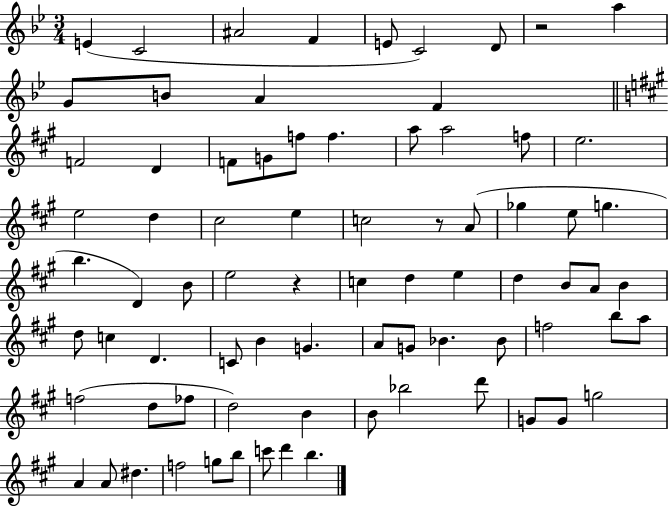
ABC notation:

X:1
T:
M:3/4
L:1/8
K:Bb
(=E2 C4 | ^A4 F2 | =E C4) D | z4 a2 |
G =B A2 F2 ||
K:A
=F4 D2 | =F =G =f =f3 | a a4 =f | e6 |
e4 d2 | c4 e2 | =c4 z (A | _g2 e =g3 |
b3 D2) B | e4 z2 | =c2 d2 e2 | d2 B A B2 |
d =c2 D3 | =C B2 =G3 | A =G _B3 _B | =f4 b a |
(=f4 d _f | d4) B2 | B _b4 d' | =G =G =g4 |
A2 A ^d3 | =f4 =g b | =c' d'2 b3 |]